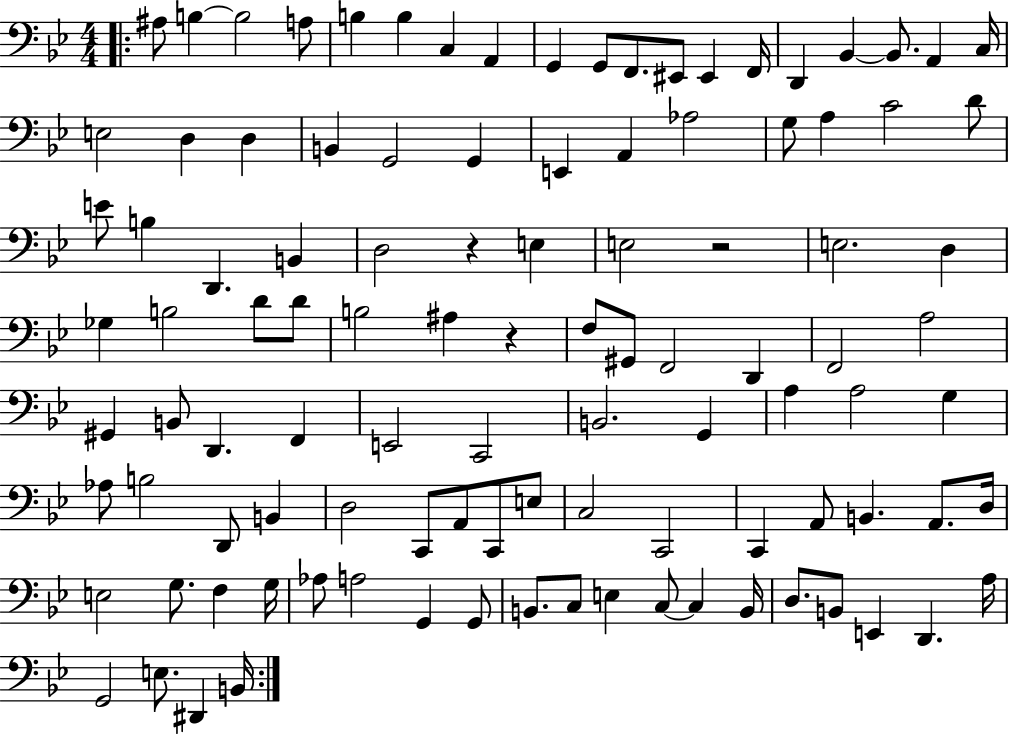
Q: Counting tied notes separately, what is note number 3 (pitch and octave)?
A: B3